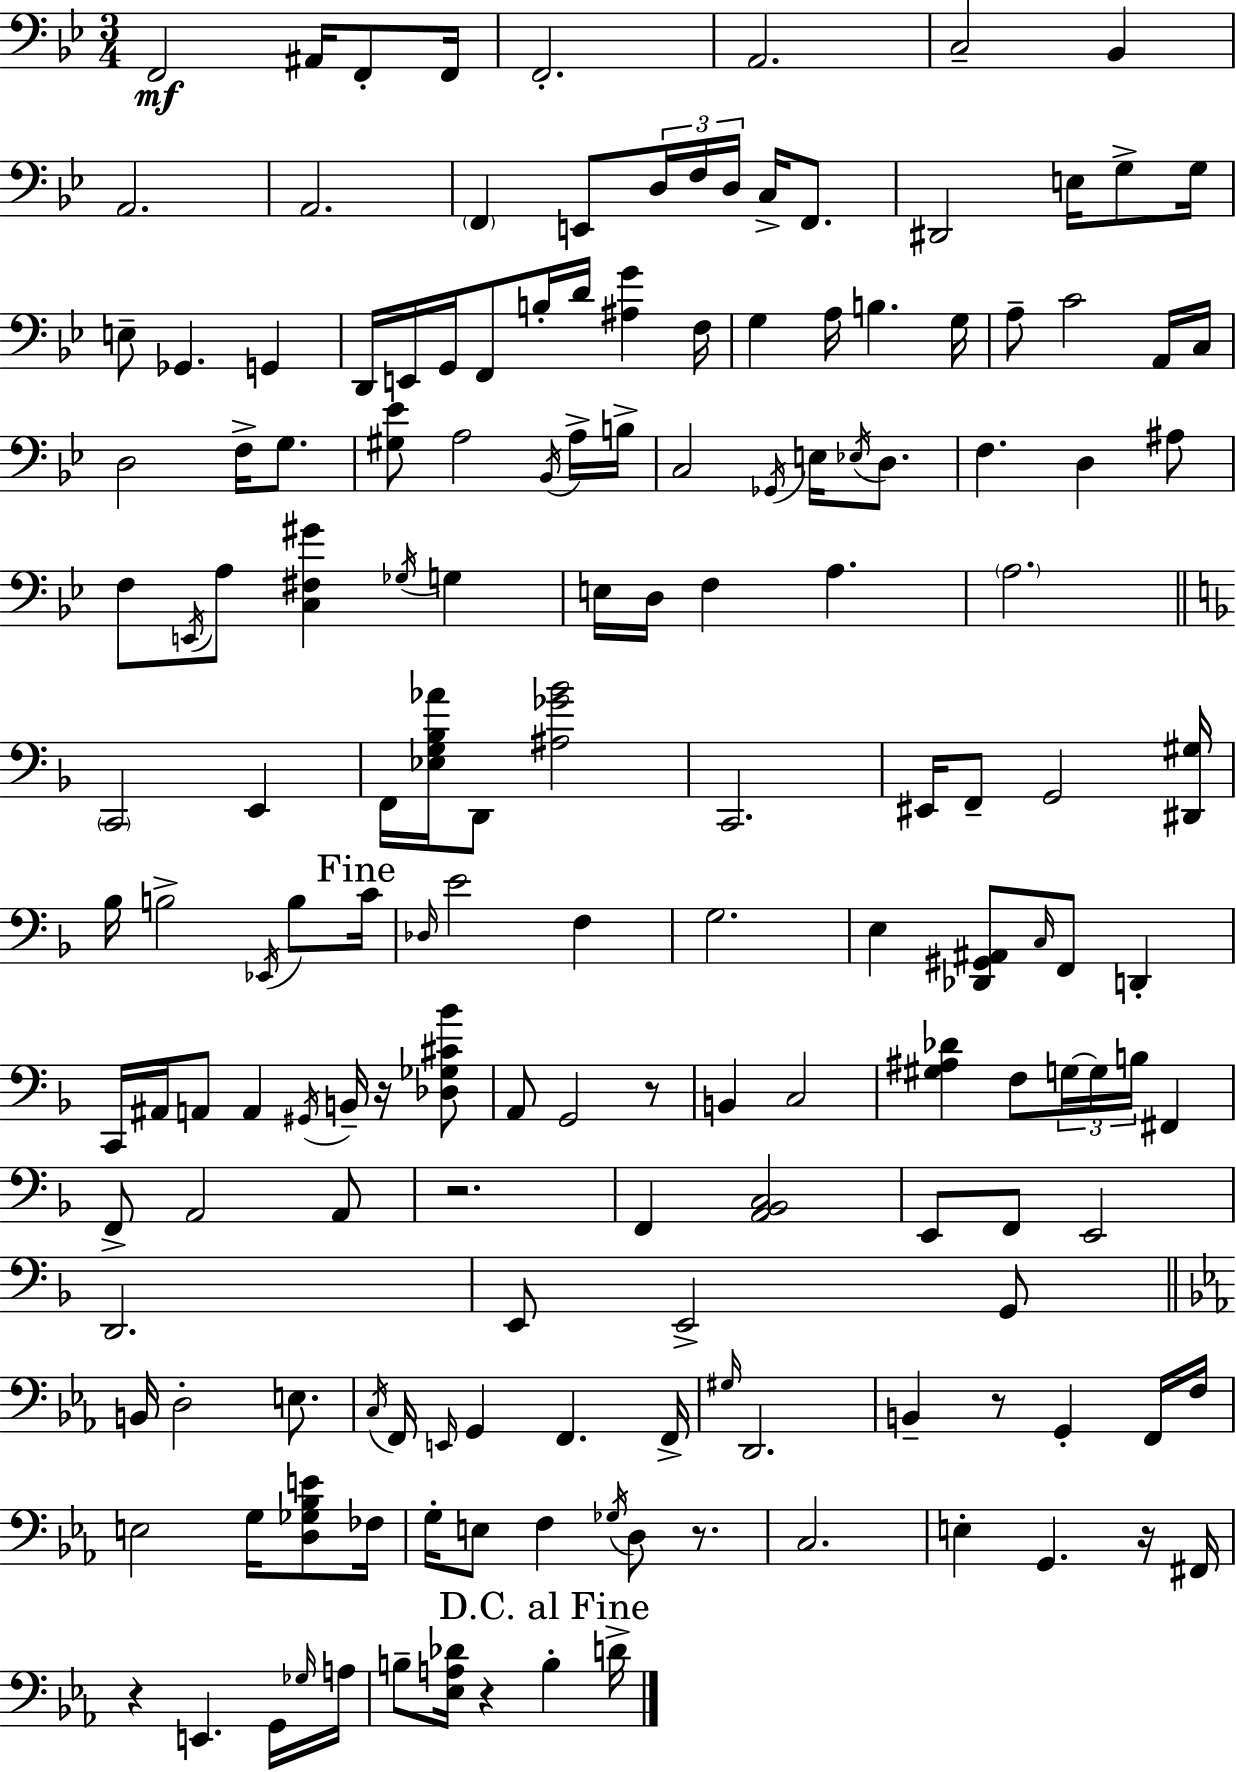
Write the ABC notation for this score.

X:1
T:
M:3/4
L:1/8
K:Gm clef=bass
!mf!F,,4 ^A,,/2 .F,, F,,/2 | .F,,6 | A,,6 | !tenuto!C,4 B,,2 |
A,,6 | A,,6 | F,,2 =E,, (3D,/2 F,/2 D,/2 !accent!C,/2 F,,3/2 | ^D,,4 =E,/2 !accent!G, G,/2 |
!tenuto!=E, _G,,3 =G,,2 | D,,/2 =E,,/2 G,,/2 F,, .=B,/2 D/2 [^A,G]2 F,/2 | G,2 A,/2 =B,3 G,/2 | !tenuto!A, C4 A,,/2 C,/2 |
D,4 !accent!F,/2 G,3/2 | [^G,E] A,4 {/B,,/2} !accent!A,/2 !accent!=B,/2 | C,4 {/_G,,/2} =E,/2 {/_E,/2} D,3/2 | F,3 D,2 ^A, |
F, {/=E,,/2} A, [C,^F,^G]2 {/_G,/2} =G,2 | =E,/2 D,/2 F,2 A,3 | A,6 ||
K:F clef=bass
C,,4 E,,2 | F,,/2 [_E,G,B,_A]/2 D,, [^A,_GB]4 | C,,6 | ^E,,/2 !tenuto!F,, G,,4 [^D,,^G,]/2 |
B,/2 !accent!=B,4 {/_E,,/2} =B, C/2 "^Fine"| {_D,/2} E4 F,2 | G,6 | E,2 [_D,,^G,,^A,,] {C,/2} F,, .=D,,2 |
C,,/2 ^A,,/2 =A,, =A,,2 {/^G,,/2} !tenuto!=B,,/2 z/2 [_D,_G,^C_B] | A,, G,,4 z | =B,,2 C,4 | [^G,^A,_D]2 F, (3=G,/2- =G,/2 =B,/2 ^F,,2 |
!accent!F,, A,,4 A,, | z6 | F,,2 [A,,B,,C,]4 | E,, F,, E,,4 |
D,,6 | E,, !accent!E,,4 G,, ||
K:Cm clef=bass
=B,,/2 .D,4 =E,3/2 | {/C,/2} F,,/2 {=E,,/2} G,,2 F,,3 !accent!F,,/2 | {^G,/2} D,,6 | !tenuto!=B,,2 z .G,,2 F,,/2 F,/2 |
=E,4 G,/2 [D,_G,B,=E] _F,/2 | .G,/2 =E, F,2 {/_G,/2} D, z3/2 | C,6 | .=E,2 G,,3 z/2 ^F,,/2 |
z2 =E,,3 G,,/2 {_G,/2} =A,/2 | !tenuto!=B, [E,=A,_D]/2 z2 .=B,2 !accent!=D/2 "^D.C. al Fine"|]